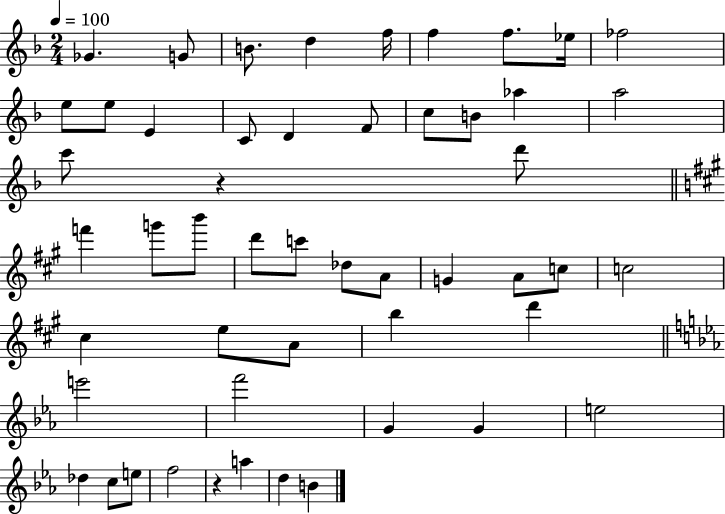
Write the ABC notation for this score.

X:1
T:
M:2/4
L:1/8
Q:1/4=100
K:F
_G3 =G | =B3/2 d2 f/2 | f2 f3/2 _e/2 | _f4 |
e e E2 | C D2 F | c =B _a2 | a4 |
c' z2 d' ||
K:A
=f'2 =g' b' | d' =c' _d A | =G2 A =c | =c4 |
c2 e A | b2 d'2 ||
K:Cm
=e'4 | f'4 | G2 G2 | =e4 |
_d2 c =e | f4 | z2 =a2 | d2 =B2 |]